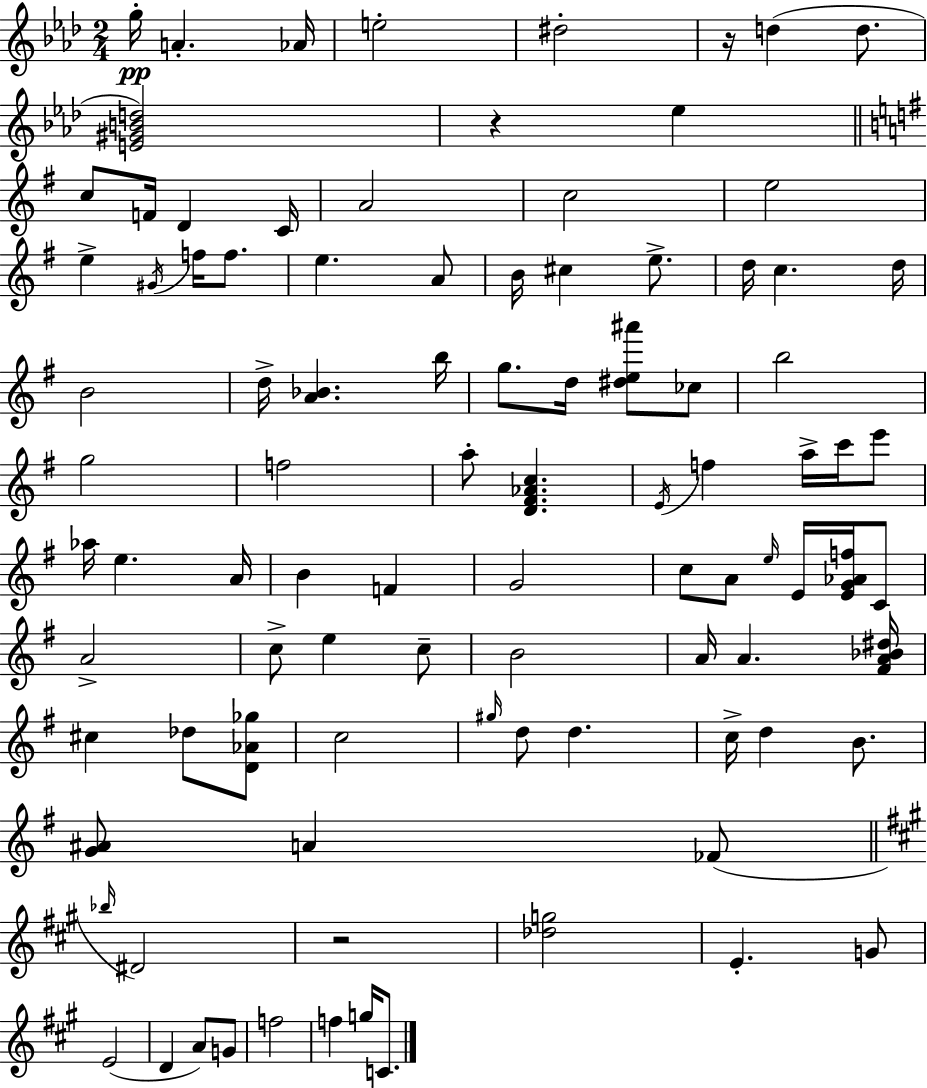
X:1
T:
M:2/4
L:1/8
K:Ab
!pp!.g/2 .=A3 _A/2 | .=e4 | .^d4 | z/2 (=d2 =d3/2 |
[=E^G=B=d]4) | z2 e2 ||
K:G
c =F/2 D2 C/2 | A4 | c4 | e4 |
!accent!e2 {/^G/2} =f/2 =f3/2 | e3 A | B/2 ^c2 !accent!e3/2 | d/2 c3 d/2 |
B4 | !accent!d/2 [A_B]3 =b/2 | g3/2 d/2 [^de^a'] _c | b4 |
g4 | =f4 | .a [DF_Ac]3 | {/E/2} =f2 !accent!a/2 c'/2 e' |
_a/2 e3 =A/2 | B2 =F2 | G4 | c A {e/2} E/2 [EG_A=f]/2 C |
!accent!A4 | !accent!c e2 !tenuto!c | B4 | A/2 A3 [FA_B^d]/2 |
^c2 _d [=D_A_g] | c4 | {^g/2} d d3 | !accent!c/2 d2 B3/2 |
[G^A] =A2 (_F ||
K:A
{_b/2} ^D4) | z4 | [_d=g]4 | .E3 =G |
(E4 | D2 A) =G | =f4 | =f2 =g/2 =C3/2 |]